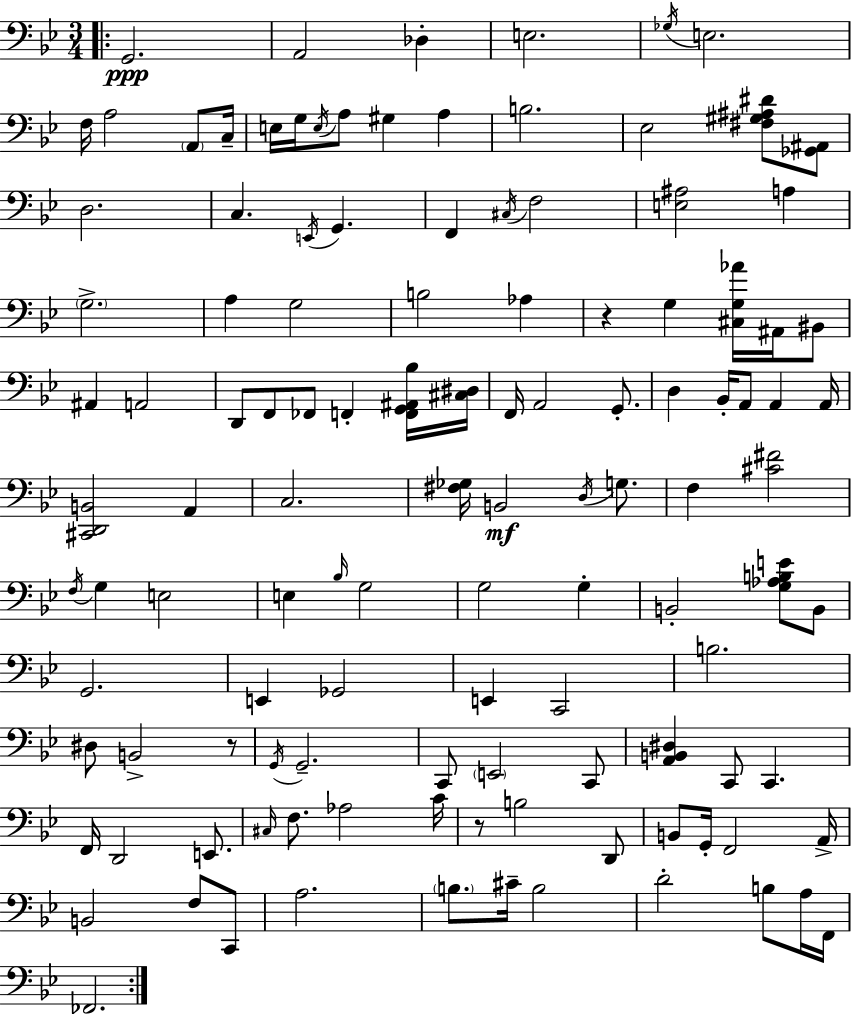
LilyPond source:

{
  \clef bass
  \numericTimeSignature
  \time 3/4
  \key g \minor
  \repeat volta 2 { \bar ".|:" g,2.\ppp | a,2 des4-. | e2. | \acciaccatura { ges16 } e2. | \break f16 a2 \parenthesize a,8 c16-- | e16 g16 \acciaccatura { e16 } a8 gis4 a4 | b2. | ees2 <fis gis ais dis'>8 <ges, ais,>8 | \break d2. | c4. \acciaccatura { e,16 } g,4. | f,4 \acciaccatura { cis16 } f2 | <e ais>2 a4 | \break \parenthesize g2.-> | a4 g2 | b2 aes4 | r4 g4 <cis g aes'>16 ais,16 bis,8 | \break ais,4 a,2 | d,8 f,8 fes,8 f,4-. <f, g, ais, bes>16 <cis dis>16 | f,16 a,2 g,8.-. | d4 bes,16-. a,8 a,4 a,16 | \break <cis, d, b,>2 a,4 | c2. | <fis ges>16 b,2\mf \acciaccatura { d16 } g8. | f4 <cis' fis'>2 | \break \acciaccatura { f16 } g4 e2 | e4 \grace { bes16 } g2 | g2 g4-. | b,2-. <g aes b e'>8 b,8 | \break g,2. | e,4 ges,2 | e,4 c,2 | b2. | \break dis8 b,2-> r8 | \acciaccatura { g,16 } g,2.-- | c,8 \parenthesize e,2 c,8 | <a, b, dis>4 c,8 c,4. | \break f,16 d,2 e,8. | \grace { cis16 } f8. aes2 c'16 | r8 b2 d,8 | b,8 g,16-. f,2 a,16-> | \break b,2 f8 c,8 | a2. | \parenthesize b8. cis'16-- b2 | d'2-. b8 a16 f,16 | \break fes,2. | }
}